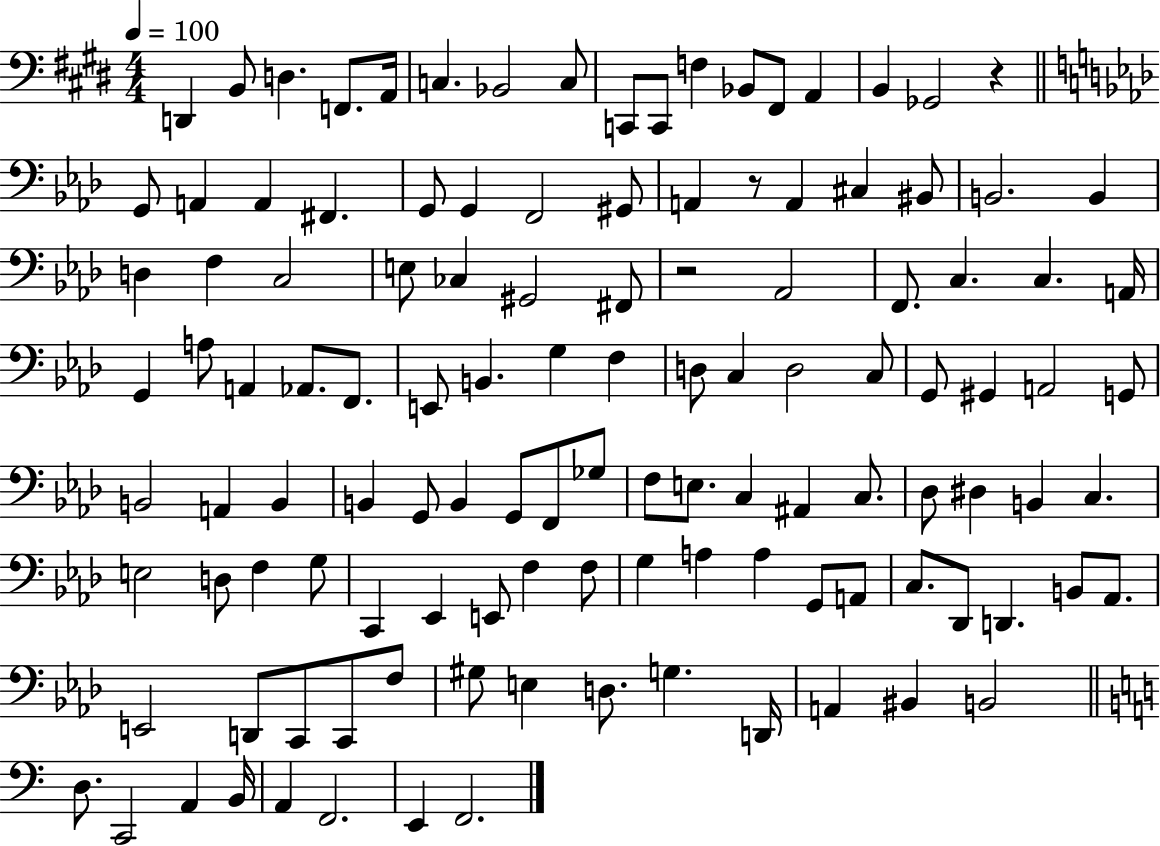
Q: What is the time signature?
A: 4/4